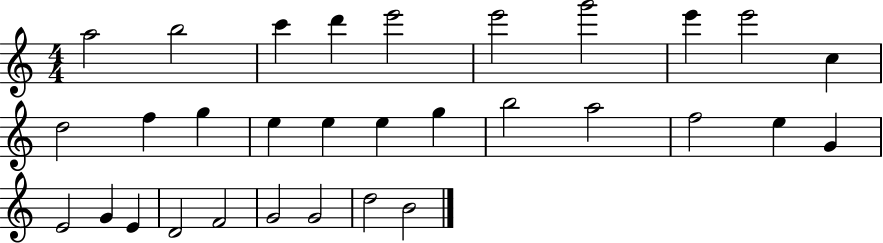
X:1
T:
M:4/4
L:1/8
K:C
a4 b4 | c'2 d'2 e'4 | e'4 g'4 | e'2 e'4 c2 |
d4 f2 g2 | e2 e2 e2 g2 | b4 a4 | f4 e2 G2 |
E4 G2 E2 | D4 F4 | G4 G4 | d4 B4 |]